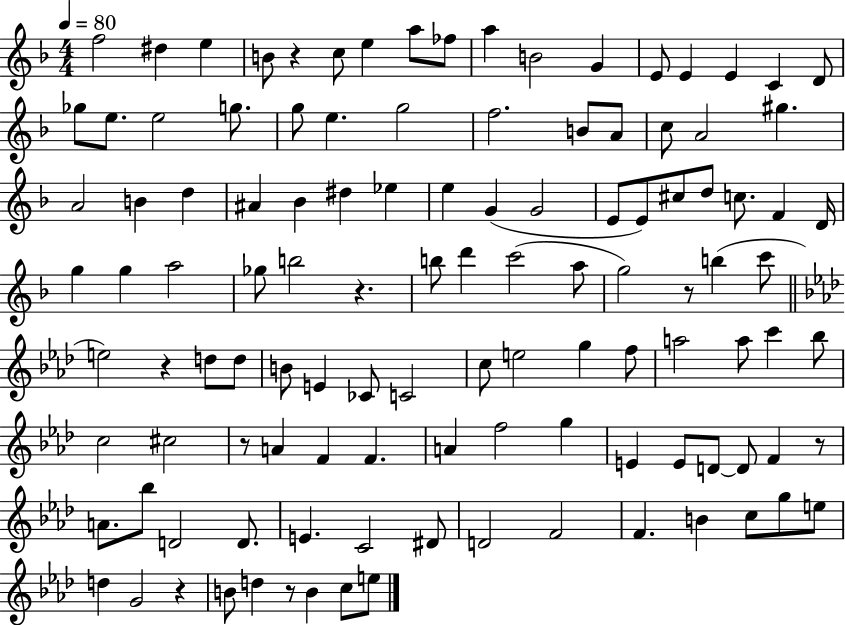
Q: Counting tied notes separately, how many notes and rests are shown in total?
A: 115